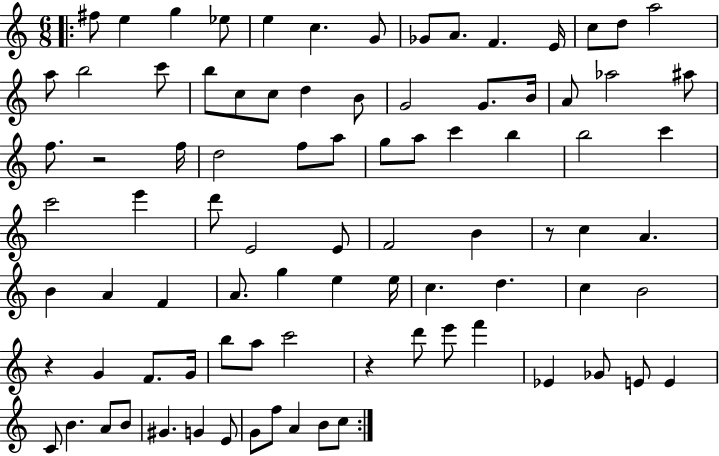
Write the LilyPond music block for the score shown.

{
  \clef treble
  \numericTimeSignature
  \time 6/8
  \key c \major
  \repeat volta 2 { \bar ".|:" fis''8 e''4 g''4 ees''8 | e''4 c''4. g'8 | ges'8 a'8. f'4. e'16 | c''8 d''8 a''2 | \break a''8 b''2 c'''8 | b''8 c''8 c''8 d''4 b'8 | g'2 g'8. b'16 | a'8 aes''2 ais''8 | \break f''8. r2 f''16 | d''2 f''8 a''8 | g''8 a''8 c'''4 b''4 | b''2 c'''4 | \break c'''2 e'''4 | d'''8 e'2 e'8 | f'2 b'4 | r8 c''4 a'4. | \break b'4 a'4 f'4 | a'8. g''4 e''4 e''16 | c''4. d''4. | c''4 b'2 | \break r4 g'4 f'8. g'16 | b''8 a''8 c'''2 | r4 d'''8 e'''8 f'''4 | ees'4 ges'8 e'8 e'4 | \break c'8 b'4. a'8 b'8 | gis'4. g'4 e'8 | g'8 f''8 a'4 b'8 c''8 | }
}